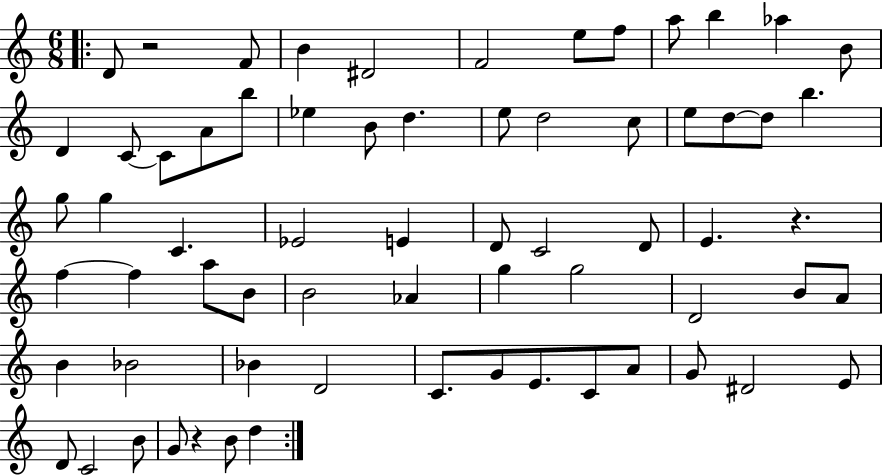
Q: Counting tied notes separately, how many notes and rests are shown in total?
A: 67